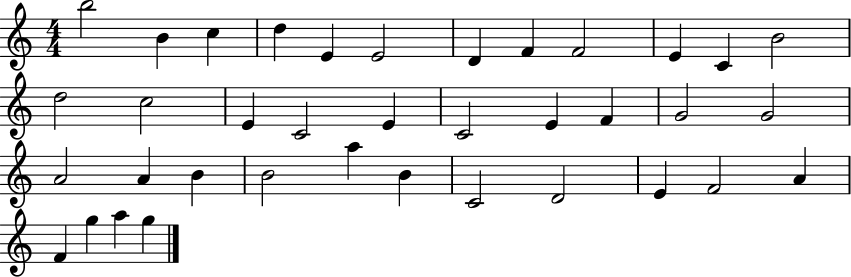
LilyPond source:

{
  \clef treble
  \numericTimeSignature
  \time 4/4
  \key c \major
  b''2 b'4 c''4 | d''4 e'4 e'2 | d'4 f'4 f'2 | e'4 c'4 b'2 | \break d''2 c''2 | e'4 c'2 e'4 | c'2 e'4 f'4 | g'2 g'2 | \break a'2 a'4 b'4 | b'2 a''4 b'4 | c'2 d'2 | e'4 f'2 a'4 | \break f'4 g''4 a''4 g''4 | \bar "|."
}